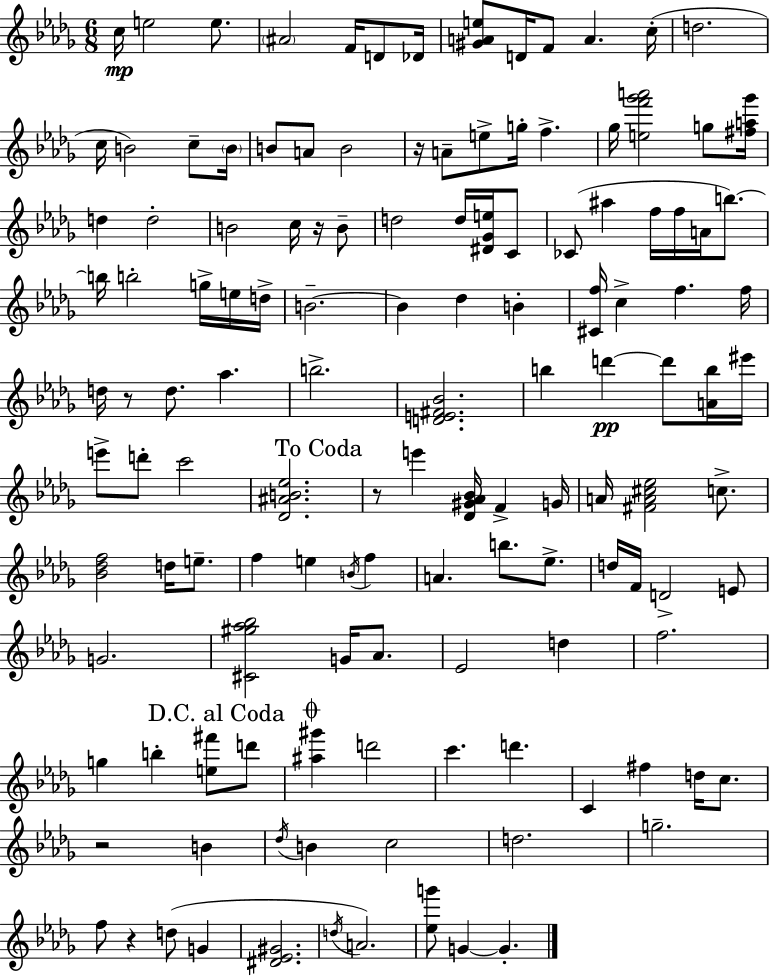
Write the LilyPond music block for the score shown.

{
  \clef treble
  \numericTimeSignature
  \time 6/8
  \key bes \minor
  c''16\mp e''2 e''8. | \parenthesize ais'2 f'16 d'8 des'16 | <gis' a' e''>8 d'16 f'8 a'4. c''16-.( | d''2. | \break c''16 b'2) c''8-- \parenthesize b'16 | b'8 a'8 b'2 | r16 a'8-- e''8-> g''16-. f''4.-> | ges''16 <e'' f''' ges''' a'''>2 g''8 <fis'' a'' ges'''>16 | \break d''4 d''2-. | b'2 c''16 r16 b'8-- | d''2 d''16 <dis' ges' e''>16 c'8 | ces'8( ais''4 f''16 f''16 a'16 b''8.~) | \break b''16 b''2-. g''16-> e''16 d''16-> | b'2.--~ | b'4 des''4 b'4-. | <cis' f''>16 c''4-> f''4. f''16 | \break d''16 r8 d''8. aes''4. | b''2.-> | <d' e' fis' bes'>2. | b''4 d'''4~\pp d'''8 <a' b''>16 eis'''16 | \break e'''8-> d'''8-. c'''2 | <des' ais' b' ees''>2. | \once \override Score.RehearsalMark.break-visibility = #begin-of-line-invisible \once \override Score.RehearsalMark.self-alignment-X = #RIGHT \mark "To Coda" r8 e'''4 <des' gis' aes' bes'>16 f'4-> g'16 | a'16 <fis' a' cis'' ees''>2 c''8.-> | \break <bes' des'' f''>2 d''16 e''8.-- | f''4 e''4 \acciaccatura { b'16 } f''4 | a'4. b''8. ees''8.-> | d''16 f'16 d'2-> e'8 | \break g'2. | <cis' gis'' aes'' bes''>2 g'16 aes'8. | ees'2 d''4 | f''2. | \break g''4 b''4-. <e'' fis'''>8 d'''8 | \once \override Score.RehearsalMark.break-visibility = #begin-of-line-invisible \once \override Score.RehearsalMark.self-alignment-X = #RIGHT \mark "D.C. al Coda" <>^\markup { \musicglyph "scripts.coda" } <ais'' gis'''>4 d'''2 | c'''4. d'''4. | c'4 fis''4 d''16 c''8. | \break r2 b'4 | \acciaccatura { des''16 } b'4 c''2 | d''2. | g''2.-- | \break f''8 r4 d''8( g'4 | <dis' ees' gis'>2. | \acciaccatura { d''16 } a'2.) | <ees'' g'''>8 g'4~ g'4.-. | \break \bar "|."
}